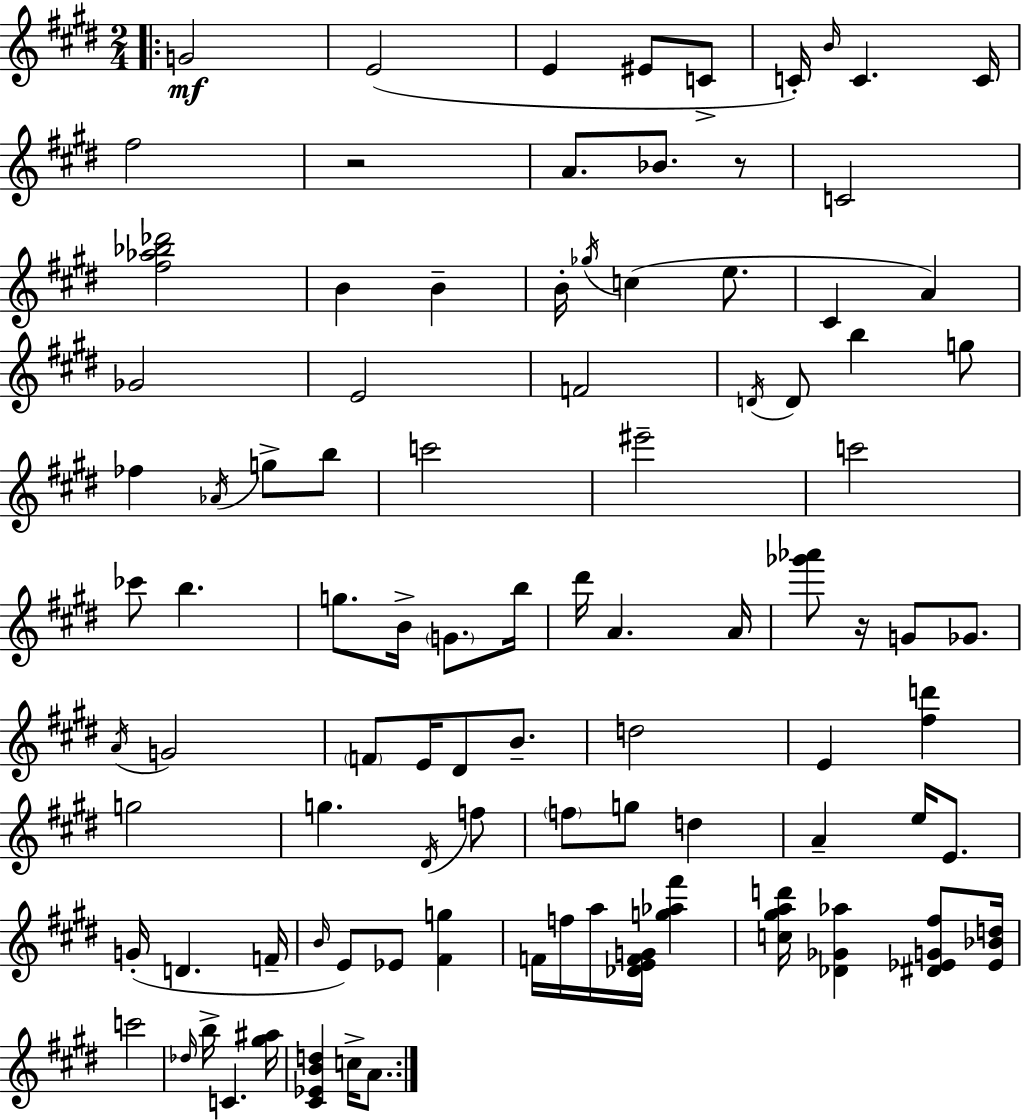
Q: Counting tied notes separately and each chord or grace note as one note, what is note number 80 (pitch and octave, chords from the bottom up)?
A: [C5,G#5,A5,D6]